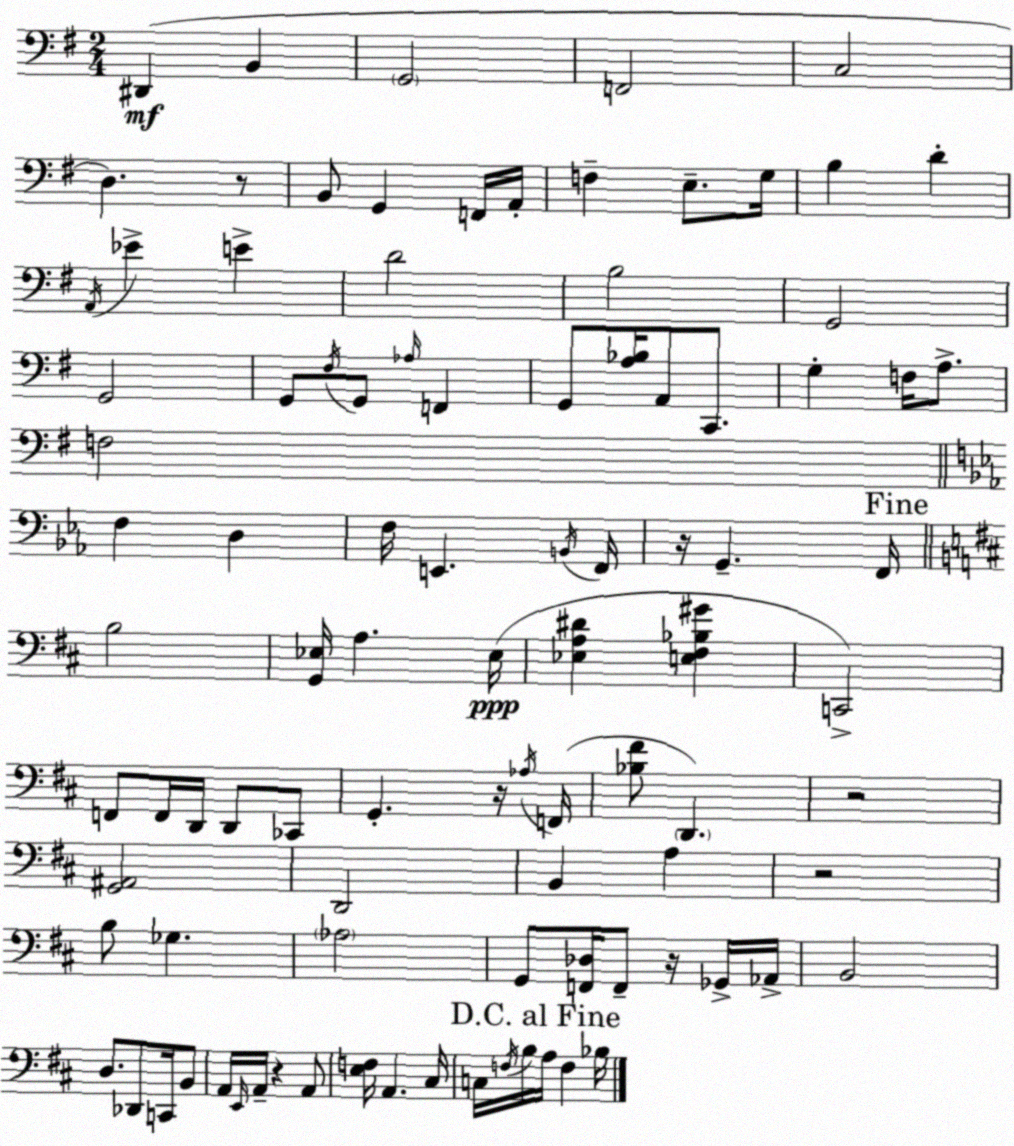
X:1
T:
M:2/4
L:1/8
K:G clef=bass
(!mf!^D,,2 B,,2 | G,,4 | =F,,4 | C,4 |
D,3) z | B,, G,,2 =F,,/2 .A,,/2 | !tenuto!=F,2 !tenuto!E,3/2 G,/2 | B,2 .D2 |
{/A,,/2} !accent!_E2 !accent!=E2 | D4 | B,4 | G,,4 |
G,,4 | G,, {/F,/2} G,, {_A,/2} =F,,2 | G,, [A,_B,]/2 A,, C,,3/2 | .G,2 =F,/2 !accent!A,3/2 |
=F,4 ||
K:Eb clef=bass
F,2 D,2 | F,/2 =E,,3 {/=B,,/2} F,,/2 | z/2 !tenuto!G,,3 F,,/2 "^Fine"||
K:D clef=bass
B,4 | [G,,_E,]/2 A,3 (!ppp!_E,/2 | [_E,A,^D]2 [=E,F,_B,^G]2 | !accent!=C,,4) |
=F,, =F,,/2 D,,/2 D,, _C,, | .G,,3 z/2 {/_A,/2} (=F,,/2 | [_B,F] D,,3) | z4 |
[G,,^A,,]4 | D,,4 | B,,2 A,2 | z4 |
B, _G,3 | _A,4 | G,, [=F,,_D,]/2 !tenuto!=F,, z/2 !accent!_G,,/2 !accent!_A,,/2 | B,,4 |
D,3/2 _D,, =C,,/2 B,, | A,,/2 {E,,/2} !tenuto!A,,/2 z2 A,, | [E,=F,]/2 A,,3 C,/2 | =C,/2 {/=F,/2} B,/2 A,/2 =F,2 _B,/2 "^D.C. al Fine"|]